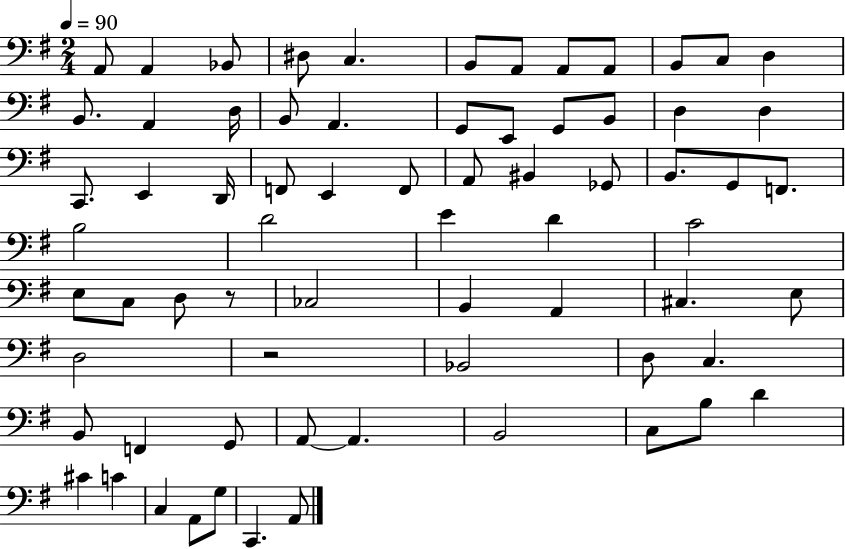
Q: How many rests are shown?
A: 2